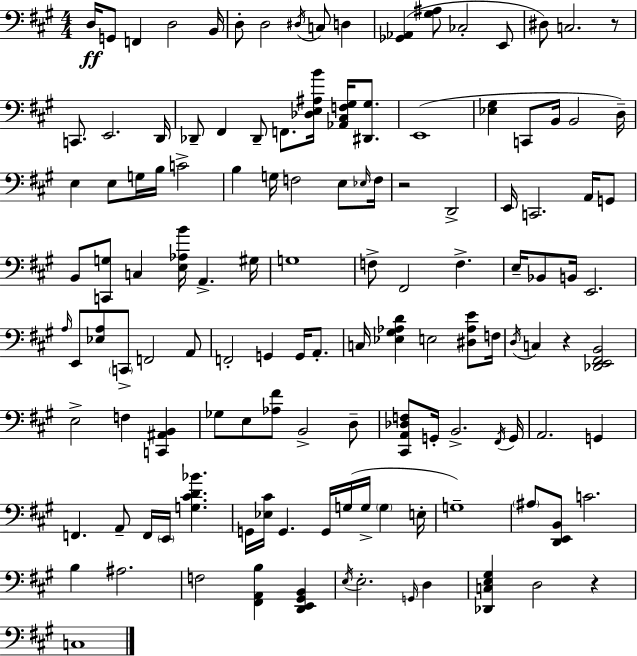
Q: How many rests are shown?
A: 4